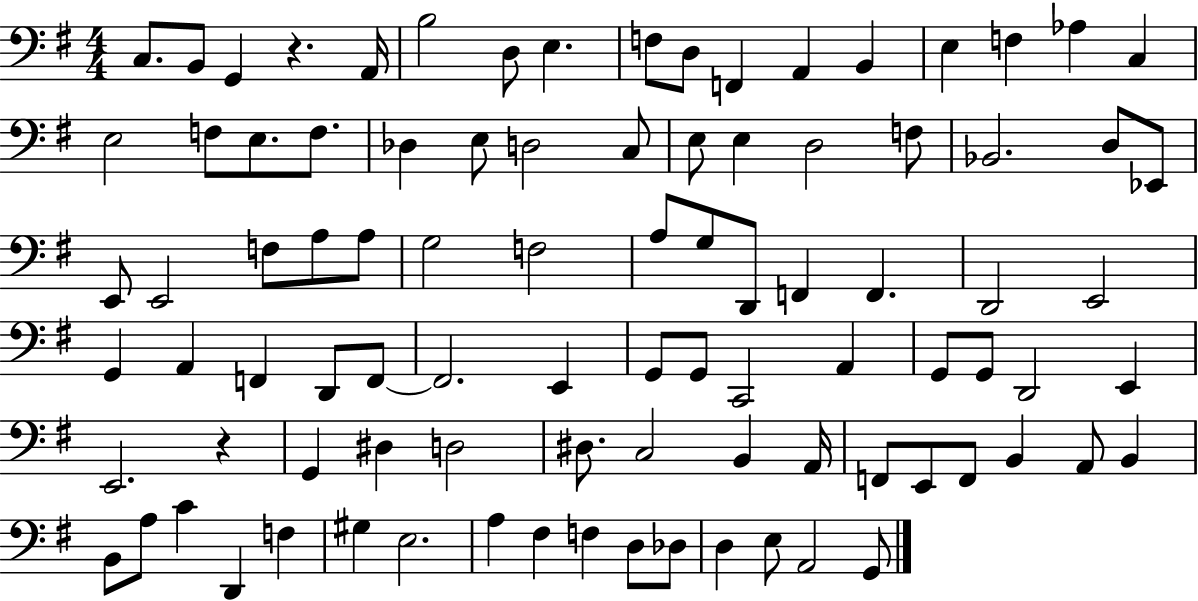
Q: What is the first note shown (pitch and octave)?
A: C3